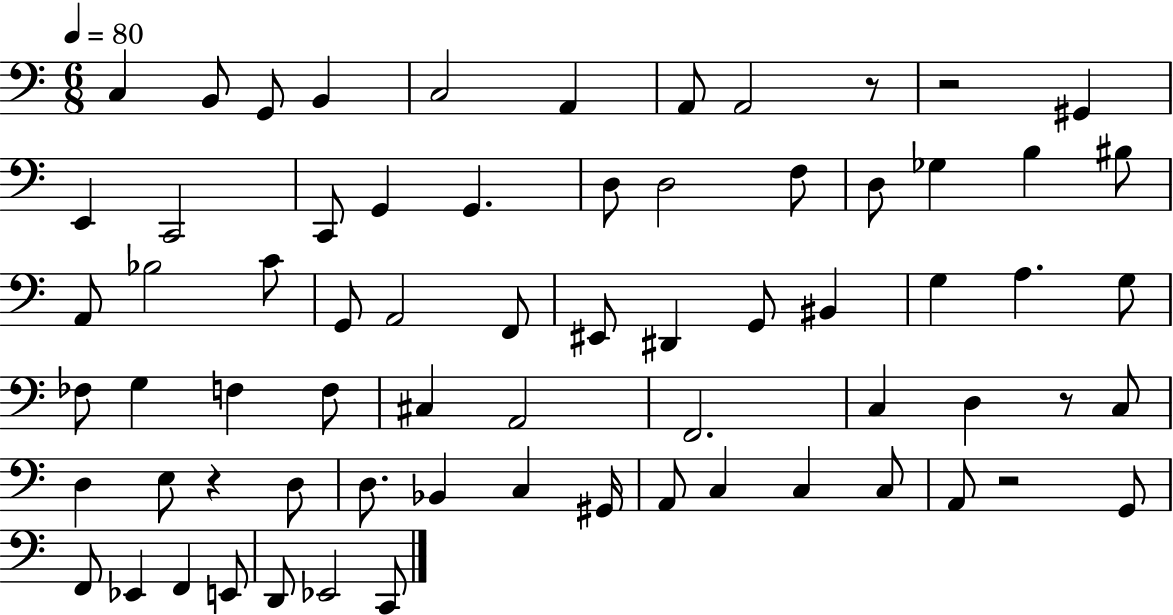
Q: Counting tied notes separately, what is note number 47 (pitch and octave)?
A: D3